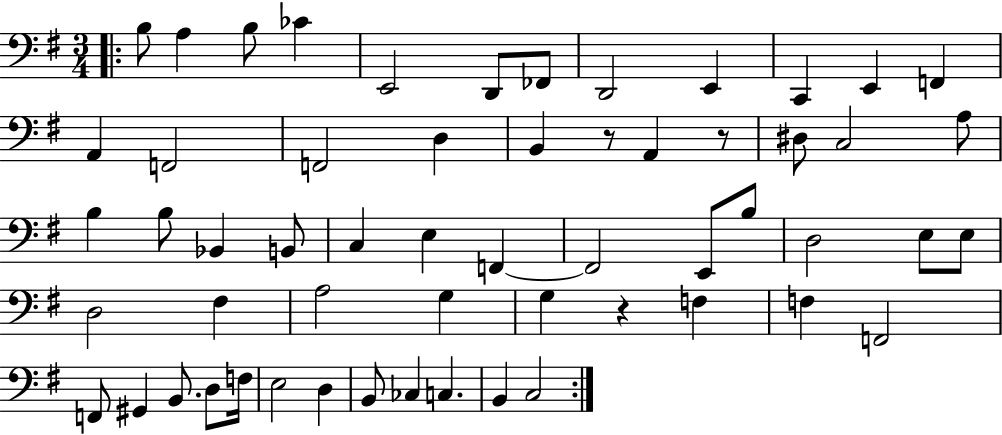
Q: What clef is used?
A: bass